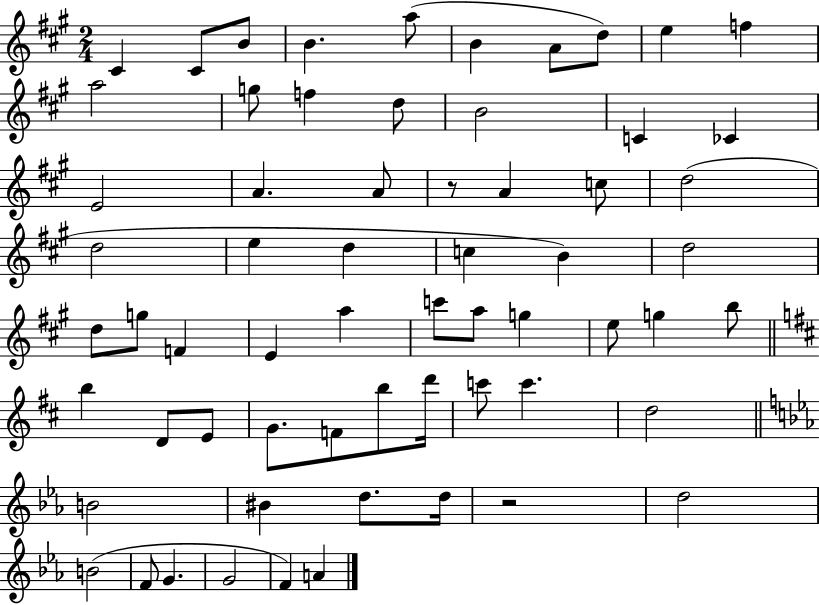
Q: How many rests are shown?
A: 2